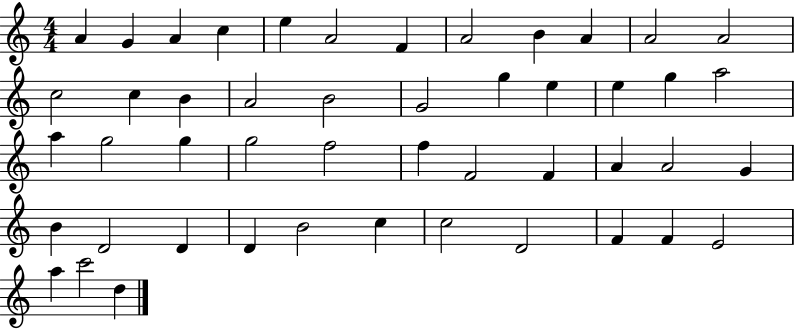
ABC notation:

X:1
T:
M:4/4
L:1/8
K:C
A2 G2 A2 c2 | e2 A4 F2 | A4 B2 A2 | A4 A4 |
c4 c2 B2 | A4 B4 | G4 g2 e2 | e2 g2 a4 |
a2 g4 g2 | g4 f4 | f2 F4 F2 | A2 A4 G2 |
B2 D4 D2 | D2 B4 c2 | c4 D4 | F2 F2 E4 |
a2 c'4 d2 |]